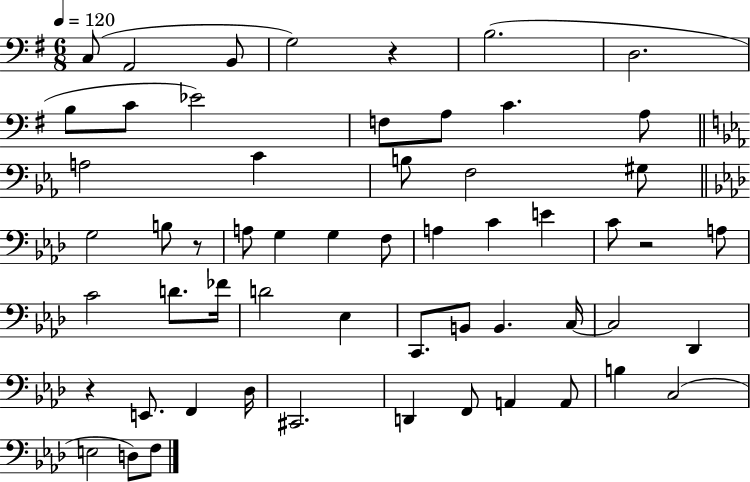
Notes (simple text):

C3/e A2/h B2/e G3/h R/q B3/h. D3/h. B3/e C4/e Eb4/h F3/e A3/e C4/q. A3/e A3/h C4/q B3/e F3/h G#3/e G3/h B3/e R/e A3/e G3/q G3/q F3/e A3/q C4/q E4/q C4/e R/h A3/e C4/h D4/e. Fb4/s D4/h Eb3/q C2/e. B2/e B2/q. C3/s C3/h Db2/q R/q E2/e. F2/q Db3/s C#2/h. D2/q F2/e A2/q A2/e B3/q C3/h E3/h D3/e F3/e